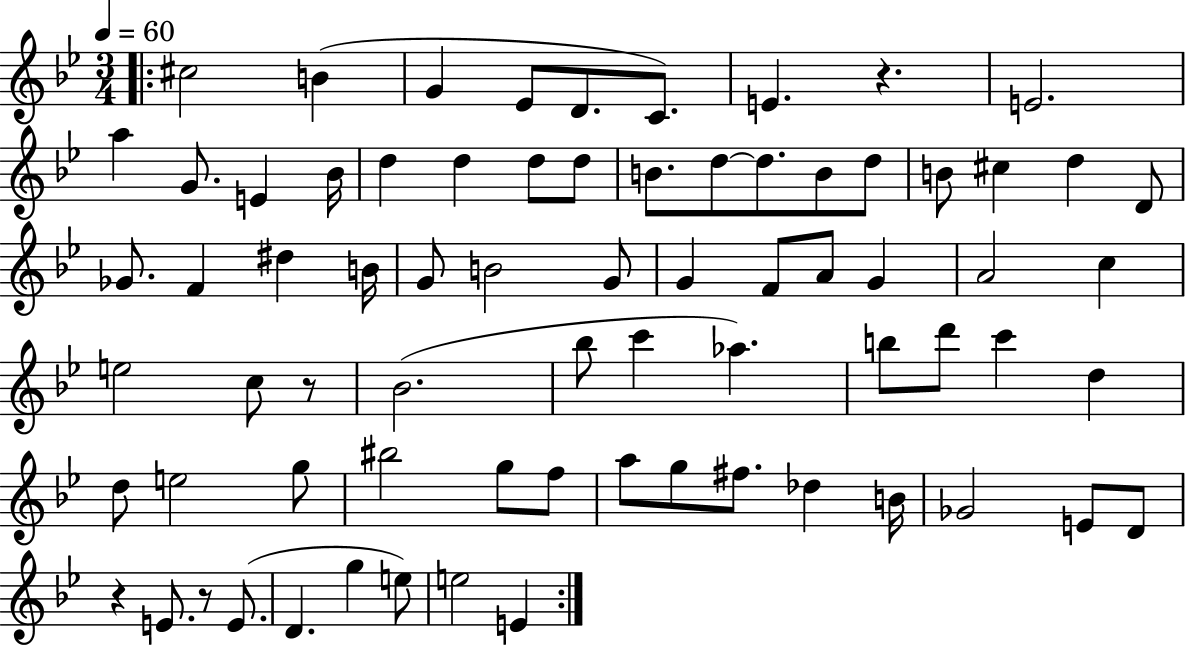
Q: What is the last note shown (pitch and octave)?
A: E4